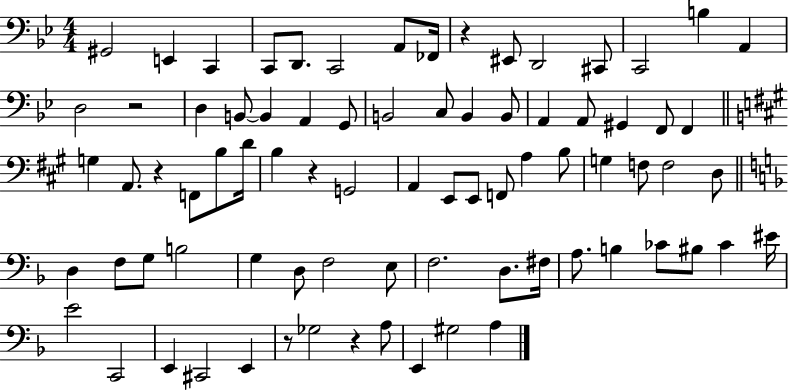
G#2/h E2/q C2/q C2/e D2/e. C2/h A2/e Fb2/s R/q E#2/e D2/h C#2/e C2/h B3/q A2/q D3/h R/h D3/q B2/e B2/q A2/q G2/e B2/h C3/e B2/q B2/e A2/q A2/e G#2/q F2/e F2/q G3/q A2/e. R/q F2/e B3/e D4/s B3/q R/q G2/h A2/q E2/e E2/e F2/e A3/q B3/e G3/q F3/e F3/h D3/e D3/q F3/e G3/e B3/h G3/q D3/e F3/h E3/e F3/h. D3/e. F#3/s A3/e. B3/q Cb4/e B#3/e Cb4/q E#4/s E4/h C2/h E2/q C#2/h E2/q R/e Gb3/h R/q A3/e E2/q G#3/h A3/q